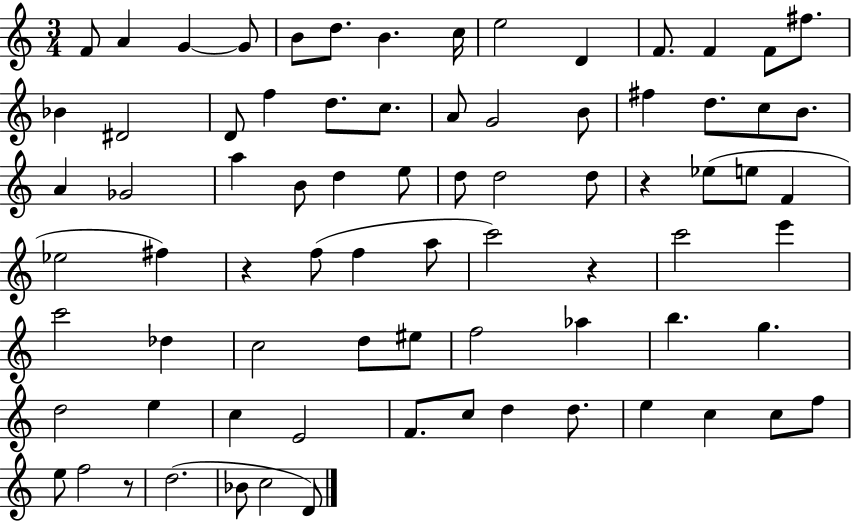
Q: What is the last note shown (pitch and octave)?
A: D4